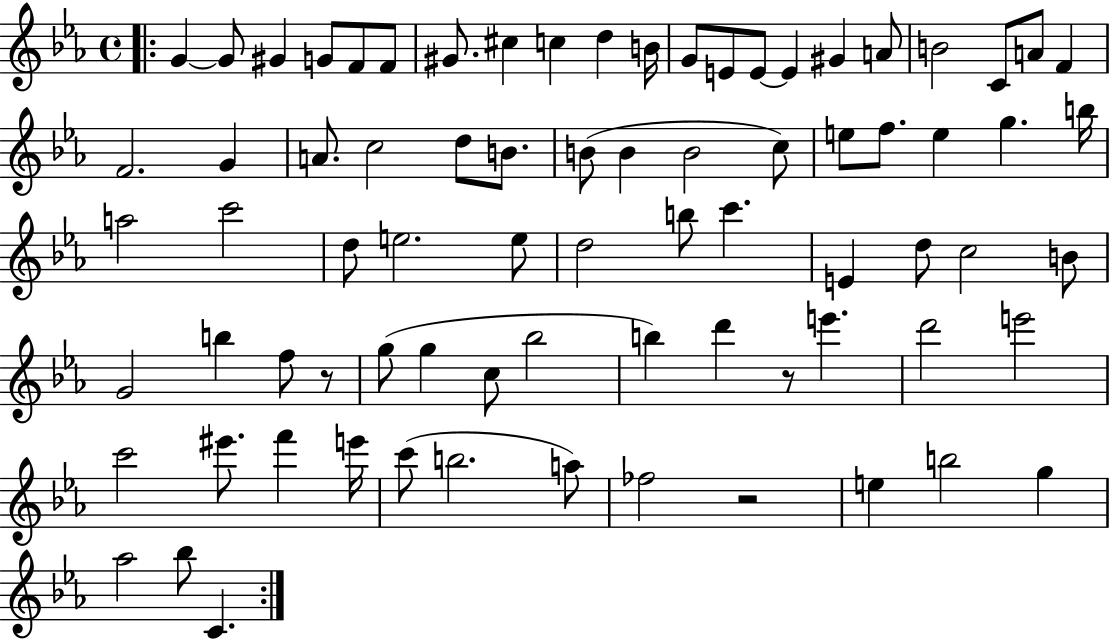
X:1
T:
M:C
L:1/8
K:Eb
|: G2- G ^G2 =G F F | ^G3/2 ^c2 =c2 d2 =B/2 | G =E =E- =E2 ^G2 =A | =B4 C =A F2 |
F6 G2 | =A3/2 c4 d =B3/2 | (=B =B2 =B4 c) | =e f3/2 =e2 g3 =b/2 |
=a4 c'4 | d =e6 =e | d4 =b c'3 | =E2 d c4 =B |
G4 =b2 f z | (g g2 c b4 | =b2) d'2 z =e'3 | d'4 =e'4 |
c'4 ^e'3/2 f'2 =e'/2 | (c' =b6 =a) | _f4 z4 | =e2 =b4 g2 |
a4 b C3 :|